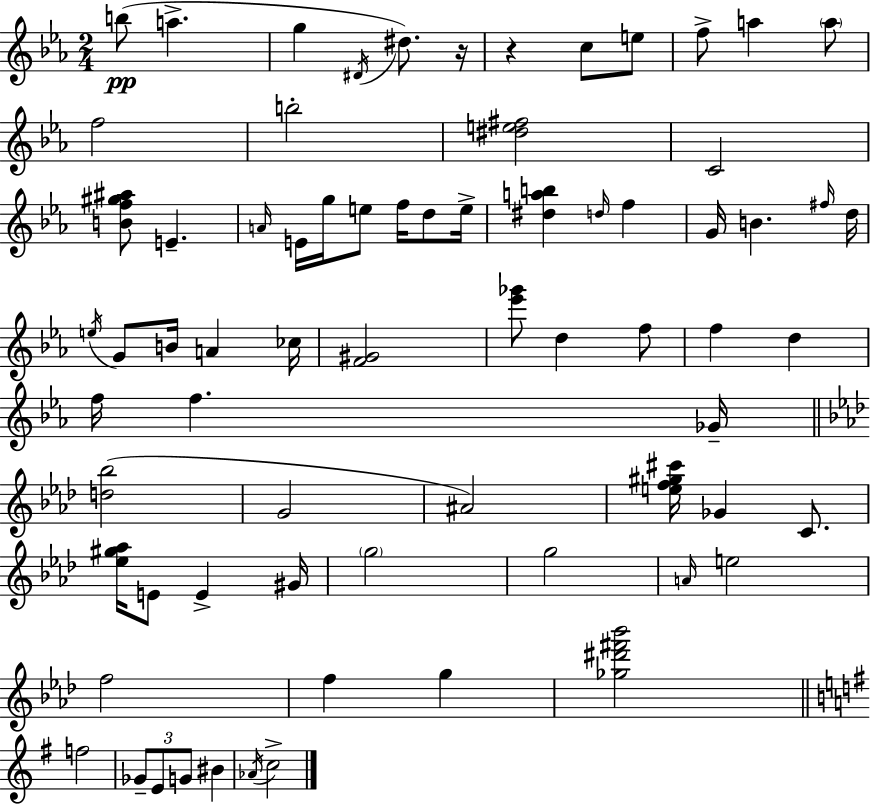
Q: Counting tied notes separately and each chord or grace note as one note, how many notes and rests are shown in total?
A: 71